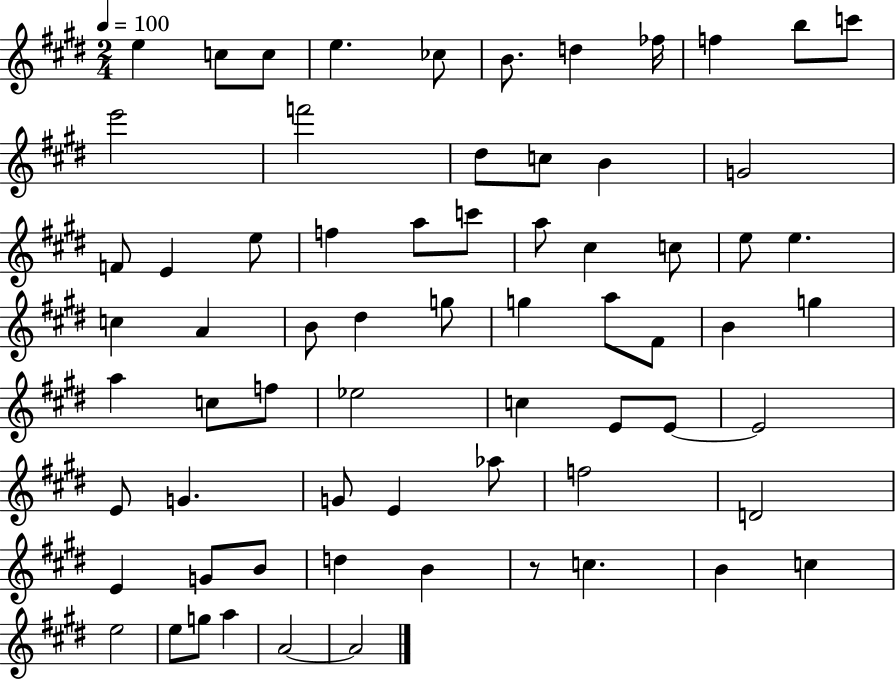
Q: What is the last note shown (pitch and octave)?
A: A4